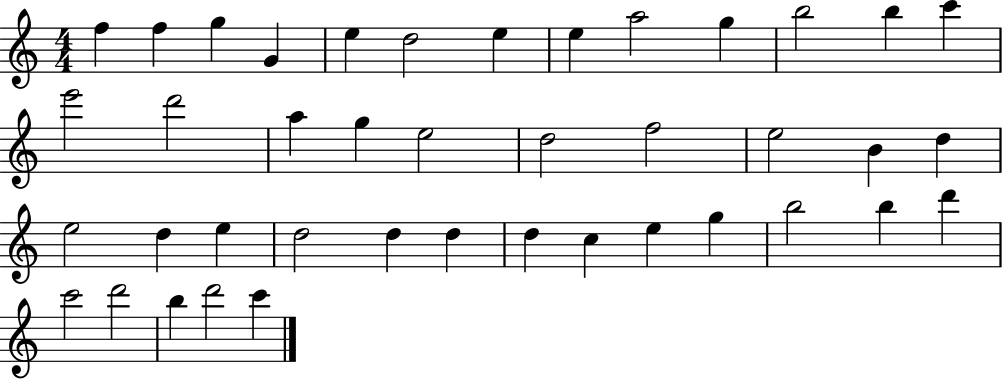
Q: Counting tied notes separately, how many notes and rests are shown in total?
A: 41